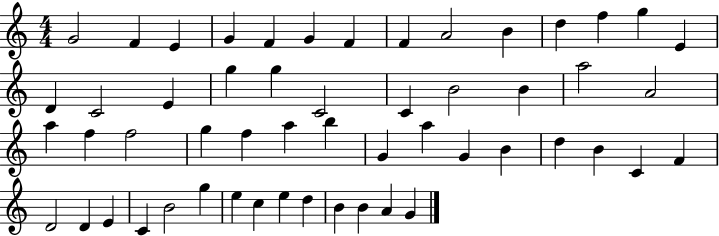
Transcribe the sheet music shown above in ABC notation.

X:1
T:
M:4/4
L:1/8
K:C
G4 F2 E2 | G2 F2 G2 F2 | F2 A4 B2 | d2 f2 g2 E2 |
D2 C4 E2 | g2 g2 C4 | C2 B4 B2 | a4 A4 |
a2 f2 f4 | g2 f2 a2 b2 | G2 a2 G2 B2 | d2 B2 C2 F2 |
D4 D2 E2 | C2 B4 g2 | e2 c2 e2 d2 | B2 B2 A2 G2 |]